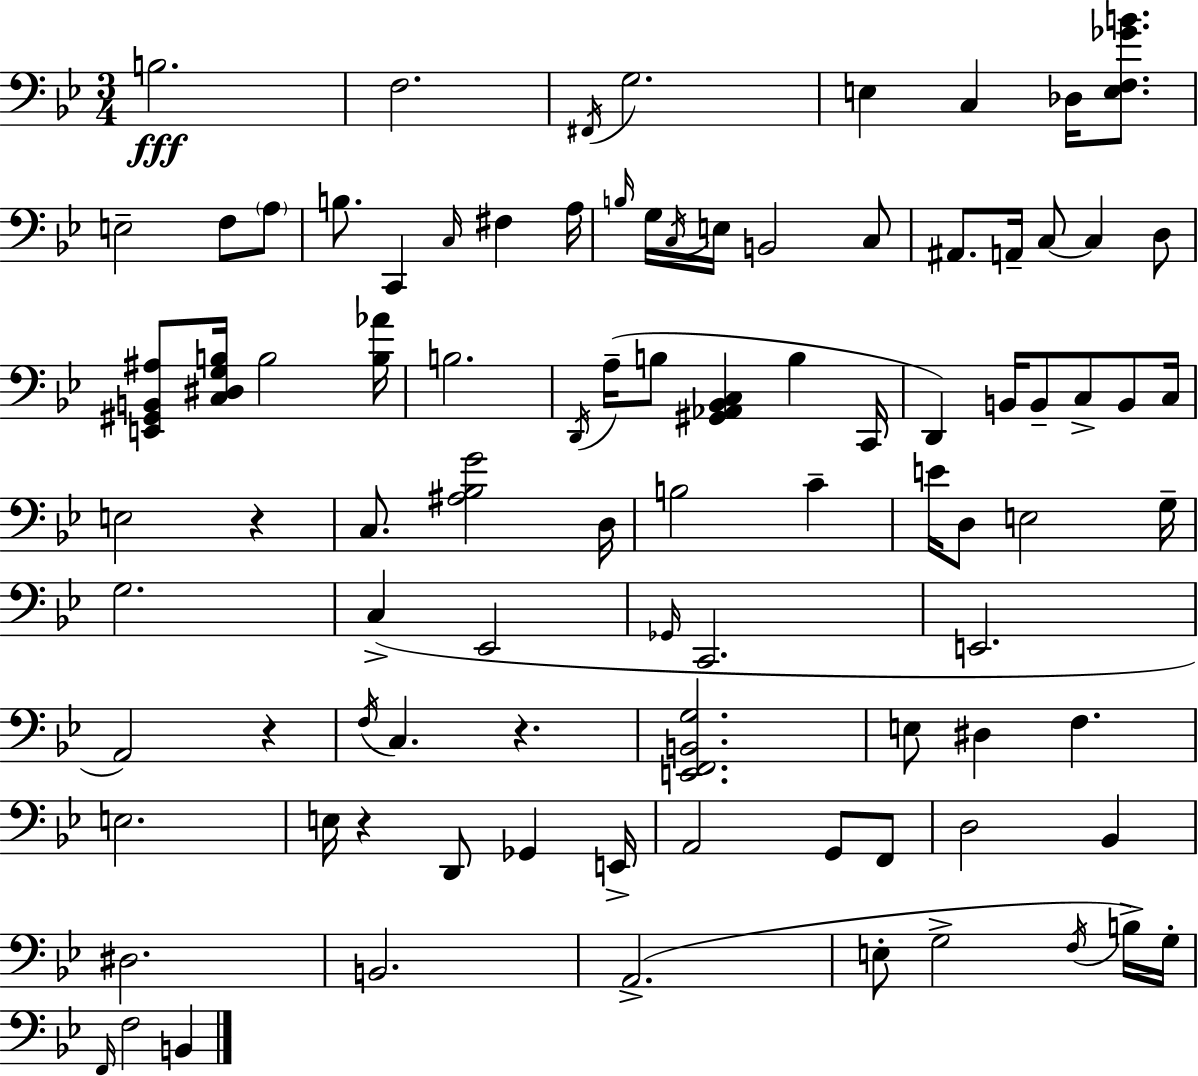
X:1
T:
M:3/4
L:1/8
K:Gm clef=bass
!fff!=B,6 | F,6 | {/^F,,/2} G,6 | =E,2 C,2 _D,/2 [=E,F,_G=B]3/2 |
!tenuto!=E,4 F, A, | =B,3/2 C,,2 {C,/2} ^F,2 A,/2 | {=B,/2} G,/2 {/C,/2} =E,/2 =B,,4 C, | ^A,,3/2 !tenuto!=A,,/2 C,- C,2 D, |
[=E,,^G,,=B,,^A,] [C,^D,=G,=B,]/2 =B,4 [=B,_A]/2 | =B,6 | {/D,,/2} (!tenuto!A,/2 =B, [^G,,_A,,_B,,C,]2 =B,2 C,,/2 | D,,2) =B,,/2 !tenuto!=B,, !accent!C, =B,, C,/2 |
=E,4 z2 | C,3/2 [^A,B,G]4 D,/2 | =B,4 !tenuto!C2 | =E/2 D, =E,4 !tenuto!G,/2 |
G,6 | (!accent!C,2 E,,4 | {_G,,/2} C,,6 | =E,,6 |
A,,4) z2 | {/F,/2} C,3 z3 | [=E,,F,,=B,,G,]6 | =E, ^D,2 F,3 |
=E,6 | =E,/2 z2 D,, _G,,2 !accent!=E,,/2 | A,,4 G,, F,, | D,4 B,,2 |
^D,6 | =B,,6 | (!accent!A,,6 | .=E, !accent!G,4 {/F,/2} !accent!=B,/2) .G,/2 |
{F,,/2} F,4 =B,,2 |]